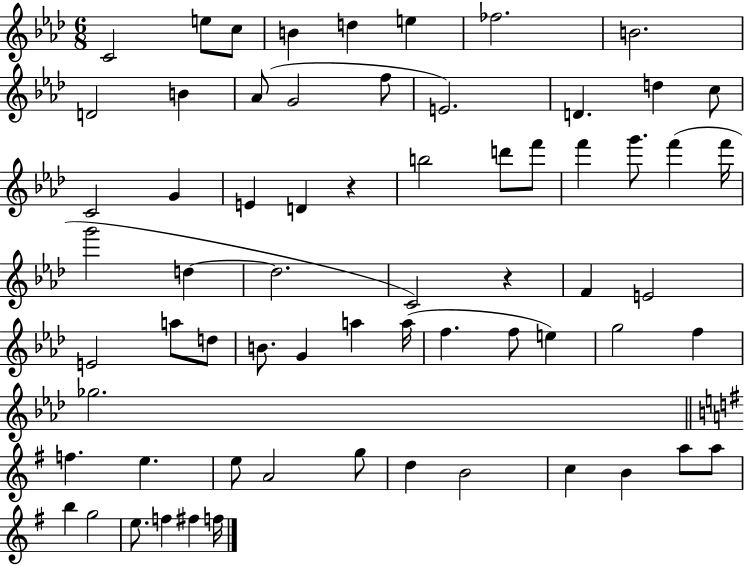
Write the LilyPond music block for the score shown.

{
  \clef treble
  \numericTimeSignature
  \time 6/8
  \key aes \major
  c'2 e''8 c''8 | b'4 d''4 e''4 | fes''2. | b'2. | \break d'2 b'4 | aes'8( g'2 f''8 | e'2.) | d'4. d''4 c''8 | \break c'2 g'4 | e'4 d'4 r4 | b''2 d'''8 f'''8 | f'''4 g'''8. f'''4( f'''16 | \break g'''2 d''4~ | d''2. | c'2) r4 | f'4 e'2 | \break e'2 a''8 d''8 | b'8. g'4 a''4 a''16( | f''4. f''8 e''4) | g''2 f''4 | \break ges''2. | \bar "||" \break \key g \major f''4. e''4. | e''8 a'2 g''8 | d''4 b'2 | c''4 b'4 a''8 a''8 | \break b''4 g''2 | e''8. f''4 fis''4 f''16 | \bar "|."
}